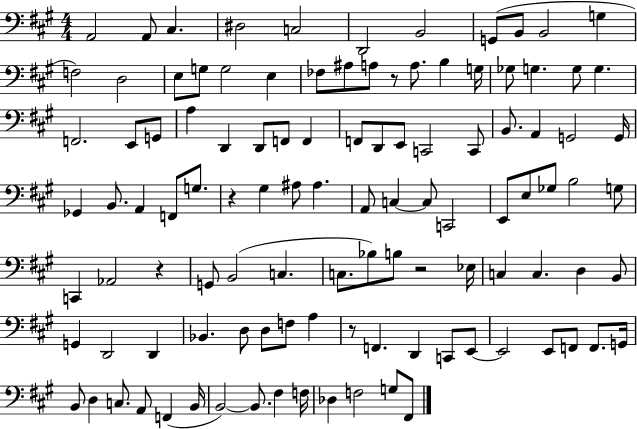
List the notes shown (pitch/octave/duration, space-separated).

A2/h A2/e C#3/q. D#3/h C3/h D2/h B2/h G2/e B2/e B2/h G3/q F3/h D3/h E3/e G3/e G3/h E3/q Fb3/e A#3/e A3/e R/e A3/e. B3/q G3/s Gb3/e G3/q. G3/e G3/q. F2/h. E2/e G2/e A3/q D2/q D2/e F2/e F2/q F2/e D2/e E2/e C2/h C2/e B2/e. A2/q G2/h G2/s Gb2/q B2/e. A2/q F2/e G3/e. R/q G#3/q A#3/e A#3/q. A2/e C3/q C3/e C2/h E2/e E3/e Gb3/e B3/h G3/e C2/q Ab2/h R/q G2/e B2/h C3/q. C3/e. Bb3/e B3/e R/h Eb3/s C3/q C3/q. D3/q B2/e G2/q D2/h D2/q Bb2/q. D3/e D3/e F3/e A3/q R/e F2/q. D2/q C2/e E2/e E2/h E2/e F2/e F2/e. G2/s B2/e D3/q C3/e. A2/e F2/q B2/s B2/h B2/e. F#3/q F3/s Db3/q F3/h G3/e F#2/e